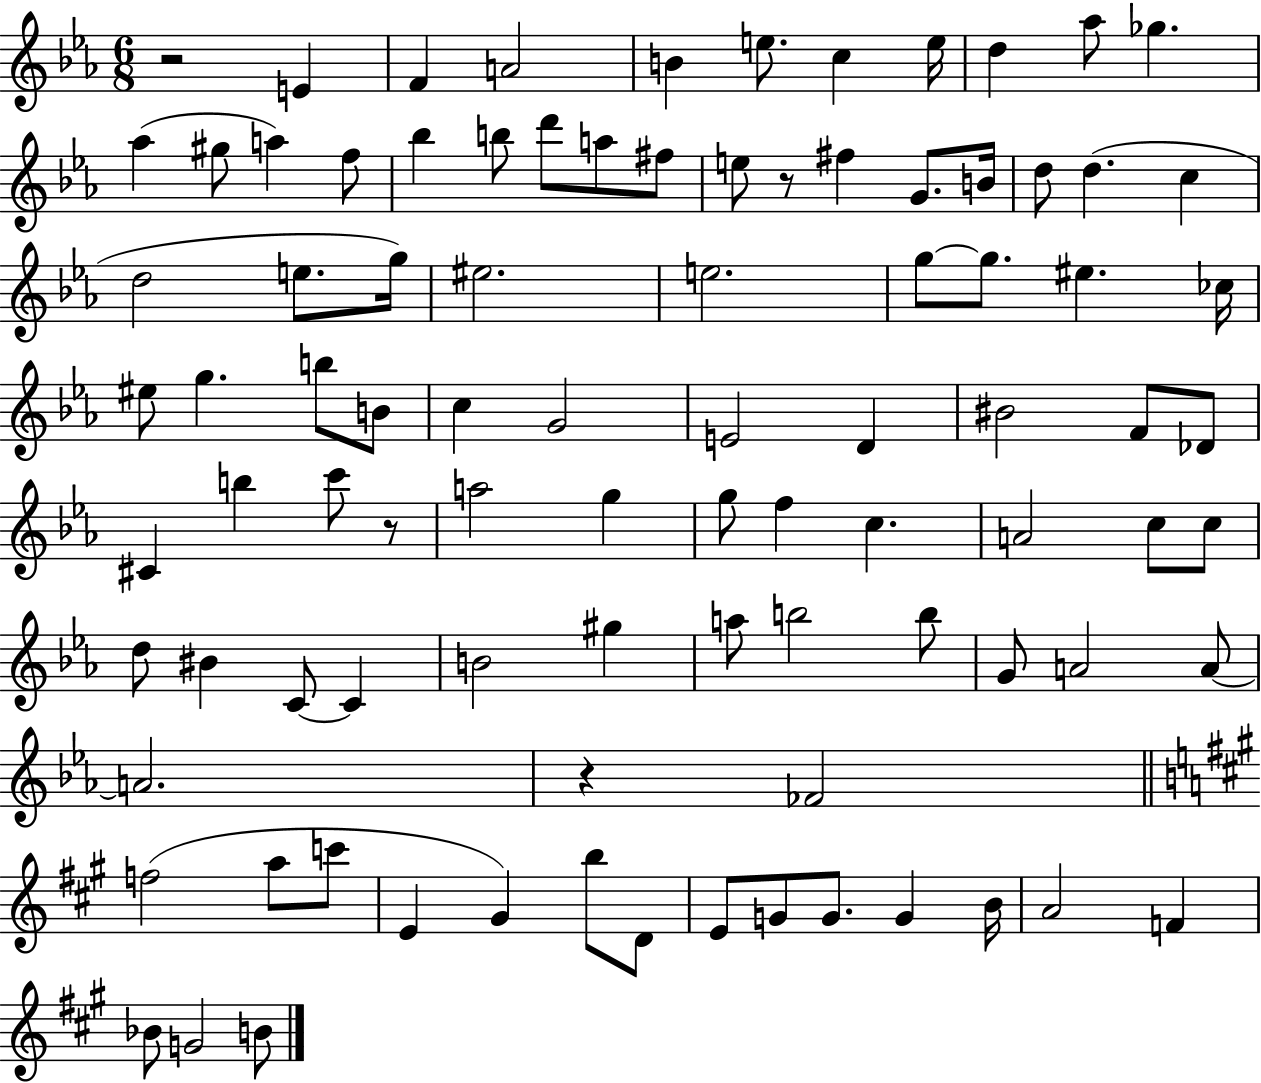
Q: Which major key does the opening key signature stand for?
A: Eb major